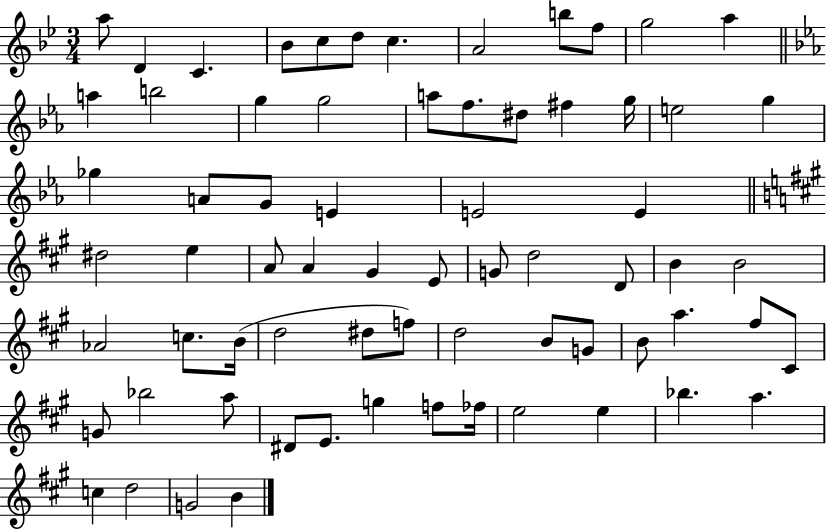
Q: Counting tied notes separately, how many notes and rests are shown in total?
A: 69